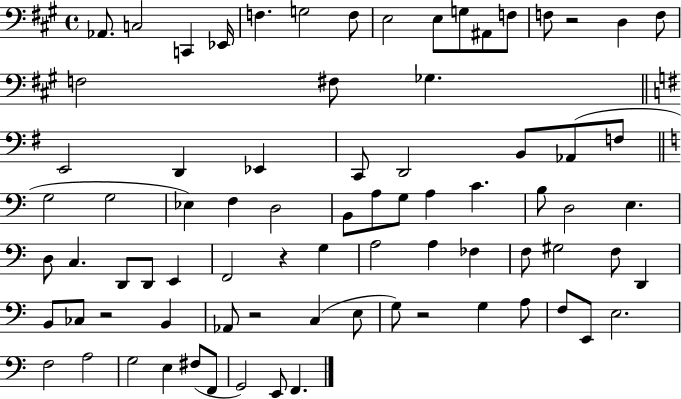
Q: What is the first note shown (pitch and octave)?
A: Ab2